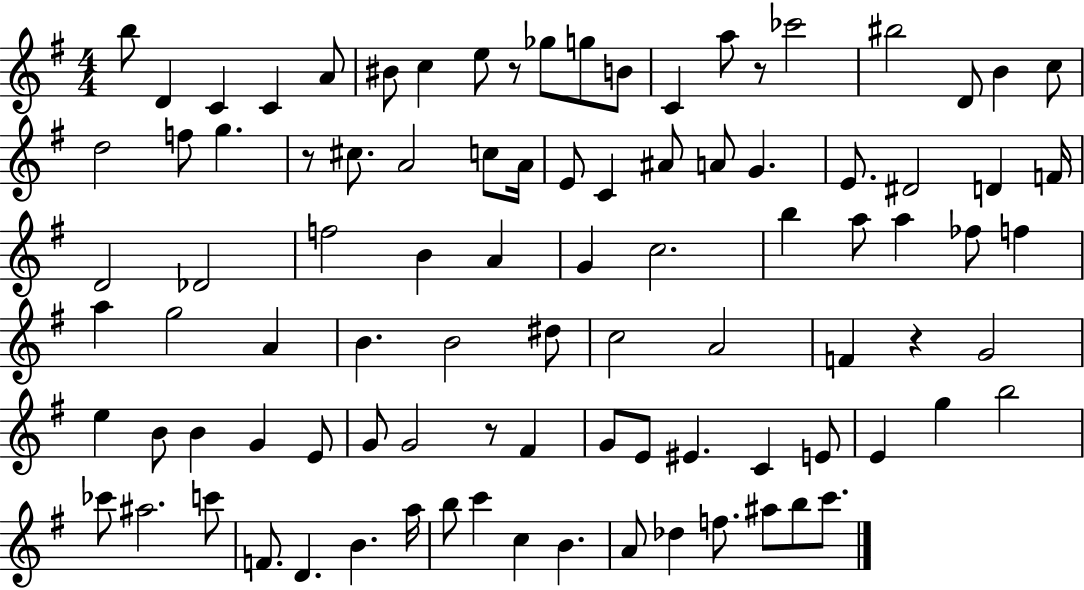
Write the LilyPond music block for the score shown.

{
  \clef treble
  \numericTimeSignature
  \time 4/4
  \key g \major
  b''8 d'4 c'4 c'4 a'8 | bis'8 c''4 e''8 r8 ges''8 g''8 b'8 | c'4 a''8 r8 ces'''2 | bis''2 d'8 b'4 c''8 | \break d''2 f''8 g''4. | r8 cis''8. a'2 c''8 a'16 | e'8 c'4 ais'8 a'8 g'4. | e'8. dis'2 d'4 f'16 | \break d'2 des'2 | f''2 b'4 a'4 | g'4 c''2. | b''4 a''8 a''4 fes''8 f''4 | \break a''4 g''2 a'4 | b'4. b'2 dis''8 | c''2 a'2 | f'4 r4 g'2 | \break e''4 b'8 b'4 g'4 e'8 | g'8 g'2 r8 fis'4 | g'8 e'8 eis'4. c'4 e'8 | e'4 g''4 b''2 | \break ces'''8 ais''2. c'''8 | f'8. d'4. b'4. a''16 | b''8 c'''4 c''4 b'4. | a'8 des''4 f''8. ais''8 b''8 c'''8. | \break \bar "|."
}